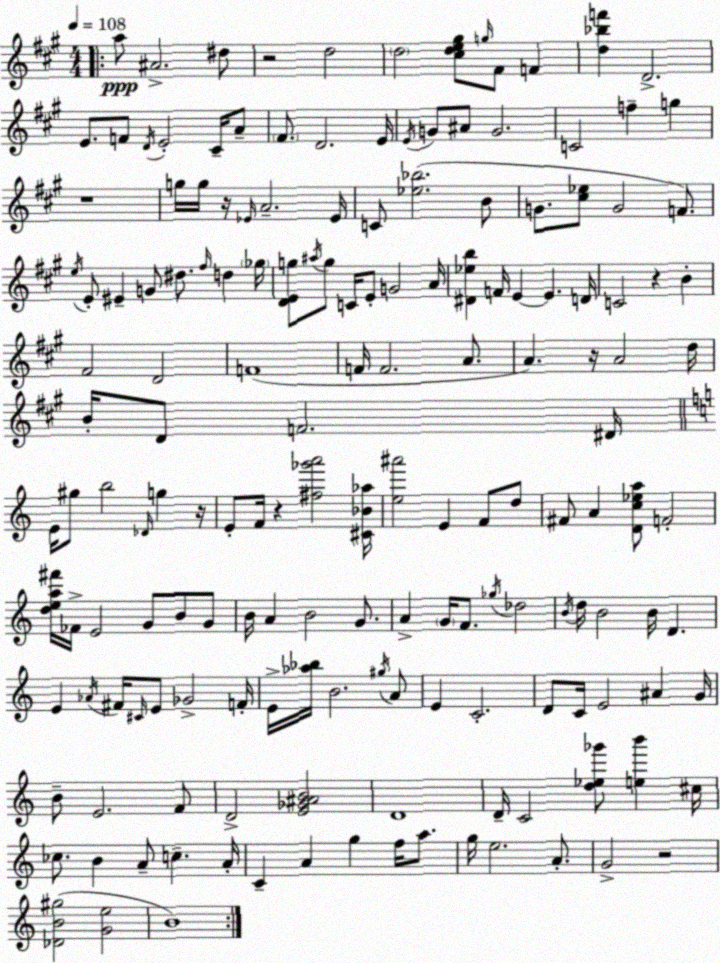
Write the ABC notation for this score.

X:1
T:
M:4/4
L:1/8
Q:1/4=108
K:A
|: !ppp!a !accent!^A6 ^d | z4 d4 | d4 [cdeg] {=g/2} F =F2 | [d_b=f']2 !accent!D6 |
E3/2 =F {/D/2} .E4 !tenuto!C/2 !tenuto!A | F3/2 D6 E/2 | {/E/2} =G ^A =G6 | =C4 !tenuto!=f2 =g2 |
z8 | =g/2 =g/2 z/2 {_E/2} !tenuto!A6 _E/2 | =C ([_e_b]6 =B | =G3/2 [c_e] =G4 =F3/2) |
{/e/2} .E !tenuto!^E2 =G ^d3/2 {f/2} =d2 _g/2 | [DE=g] {/^a/2} =g =C/2 .E =G4 =A/2 | [^D_eb]2 =F/2 =E2- =E3 =D/2 | =C4 z2 .B2 |
F4 D4 | (=F8 | =F/2 =F6 A3/2 | A3) z/2 A4 d/2 |
.B/2 D =F6 ^D/2 ||
K:C
E/2 ^g b4 {_D/2} =g2 z/2 | .E F/2 z2 [^f_g'a']4 [^C_B_a]/2 | [e^a']4 E2 F d | ^F A2 [Dc_ea] .=F4 |
[dea^f']/2 !accent!_F/2 E4 G B G | B/2 A2 B4 G3/2 | !accent!A2 G/2 F3/2 {/_g/2} _d4 | {/B/2} d/2 B4 B/2 D3 |
E2 {/_A/2} ^F/2 {^C/2} E !accent!_G4 .=F/2 | !accent!E/2 [_a_b]/2 =B6 {/^g/2} =A | E2 .C6 | D C/2 E4 ^A2 G/2 |
!tenuto!B E6 F | !accent!D4 [E_G^AB]4 | D8 | !tenuto!D/2 C4 [d_e_g'] [=eb']2 ^c/2 |
_c3/2 B2 !tenuto!A !tenuto!=c3 .A/2 | !tenuto!C2 A2 g2 f/2 a3/2 | g/2 e6 .A3/2 | !accent!G4 z4 |
([_DB^g]4 [=Ge]4 | B8) :|